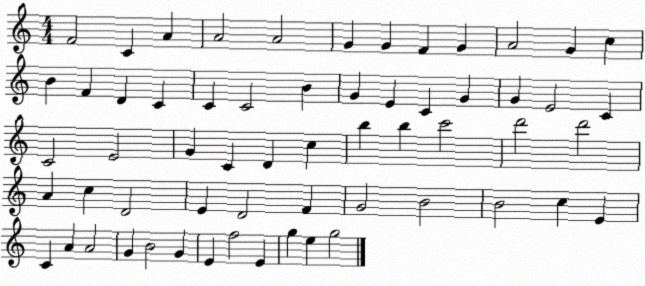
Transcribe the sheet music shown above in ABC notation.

X:1
T:
M:4/4
L:1/8
K:C
F4 C2 A2 | A4 A4 | G2 G2 F2 G2 | A4 G2 c2 |
B2 F2 D2 C2 | C2 C4 B2 | G2 E2 C2 G2 | G2 E4 C2 |
C4 E4 | G2 C2 D2 c2 | b2 b2 c'4 | d'4 d'4 |
A2 c2 D4 | E2 D4 F2 | G4 B4 | B4 c2 E2 |
C2 A2 A4 | G2 B4 G2 | E2 f4 E2 | g2 e2 g4 |]